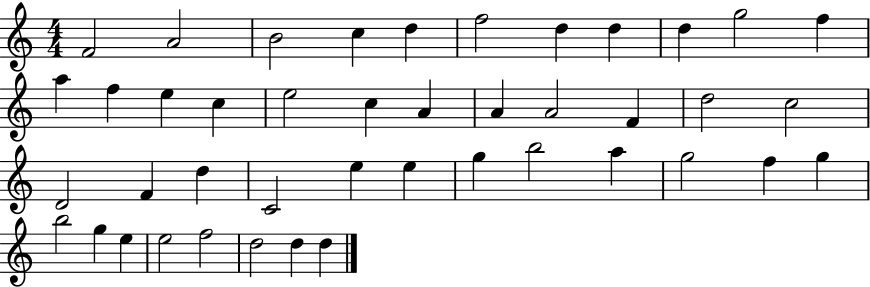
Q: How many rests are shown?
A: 0